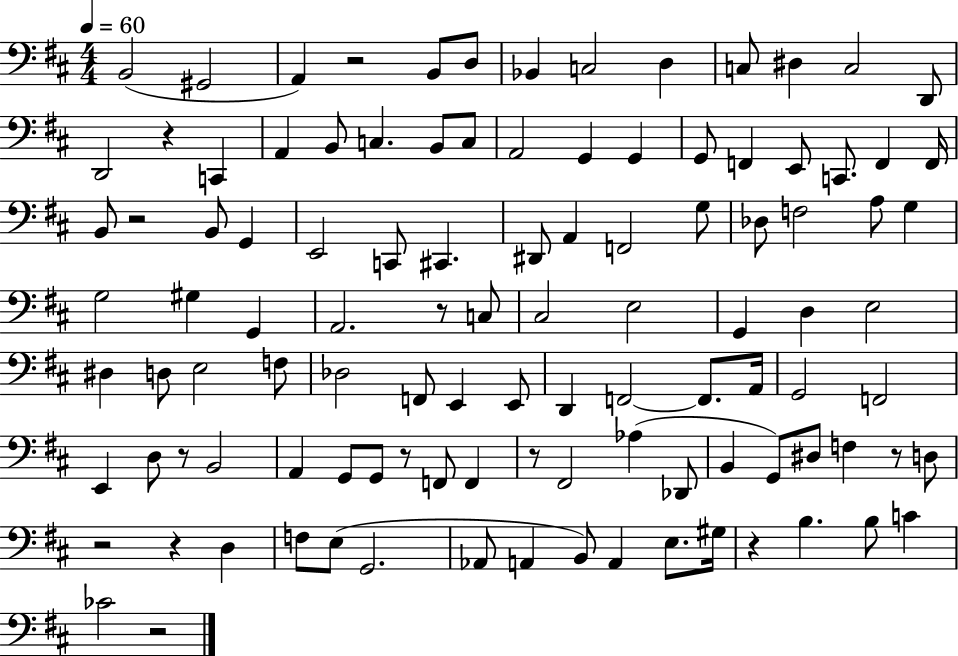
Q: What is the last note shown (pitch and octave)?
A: Cb4